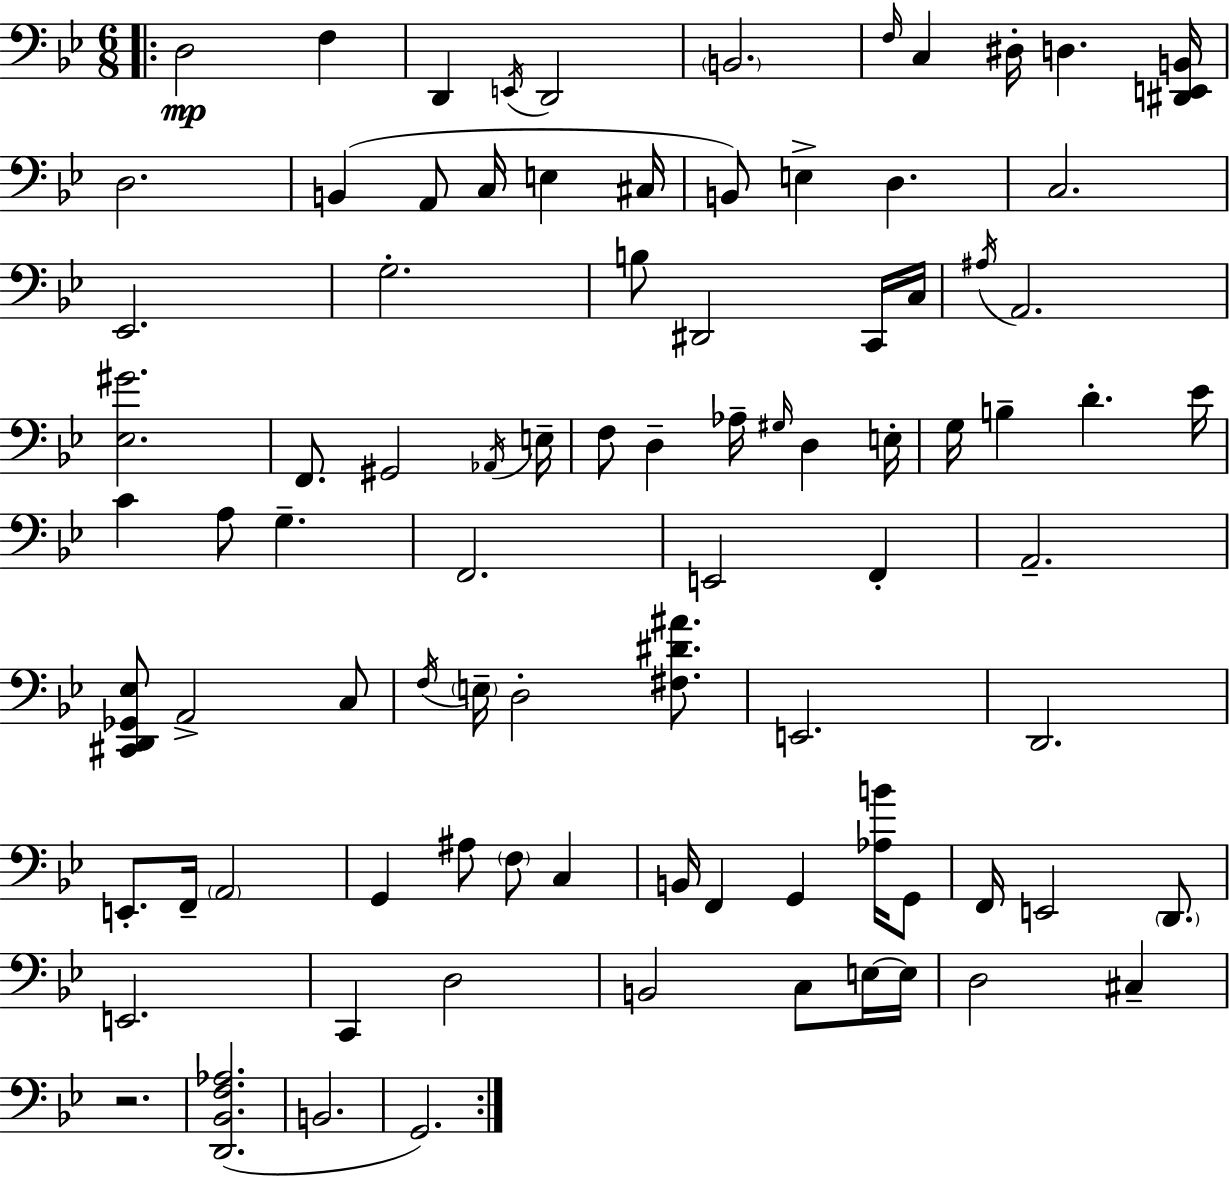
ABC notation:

X:1
T:
M:6/8
L:1/8
K:Bb clef=bass
|: !mp!D,4 F,2 | D,,2 {/=E,,/2} D,,4 | =B,,6 | {F,/2} C,2 .^D,/2 =D,3 [^D,,=E,,=B,,]/2 |
D,6 | (=B,,2 A,, C,/2 =E,2 ^C,/2 | =B,,) !accent!=E,2 D,3 | C,6 |
E,,6 | .G,6 | =B, ^D,,4 C,,/2 C,/2 | {/^A,/2} =A,,6 |
[E,^G]6 | F,,3/2 ^G,,4 {/_A,,/2} !tenuto!=E,/2 | F, !tenuto!D,2 !tenuto!_A,/2 {^G,/2} D,2 .=E,/2 | G,/2 !tenuto!=B,2 .D3 E/2 |
C2 A, !tenuto!G,3 | F,,6 | =E,,4 .F,,2 | !tenuto!A,,6 |
[^C,,D,,_G,,E,] !accent!A,,4 =C, | {/F,/2} !tenuto!=E,/2 .D,4 [^F,^D^A]3/2 | =E,,6 | D,,6 |
.=E,,3/2 !tenuto!F,,/2 A,,4 | G,,2 ^A, F, C,2 | =B,,/2 F,,2 G,,2 [_A,=B]/2 G,, | F,,/2 =E,,4 D,,3/2 |
=E,,6 | C,,2 D,4 | =B,,4 C, =E,/2- =E,/2 | D,4 !tenuto!^C,2 |
z6 | ([D,,B,,F,_A,]6 | =B,,6 | G,,6) :|